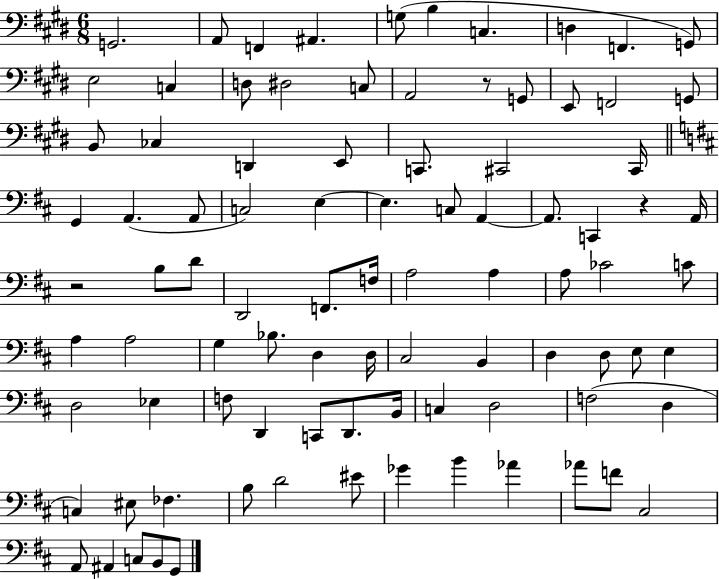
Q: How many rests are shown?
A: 3